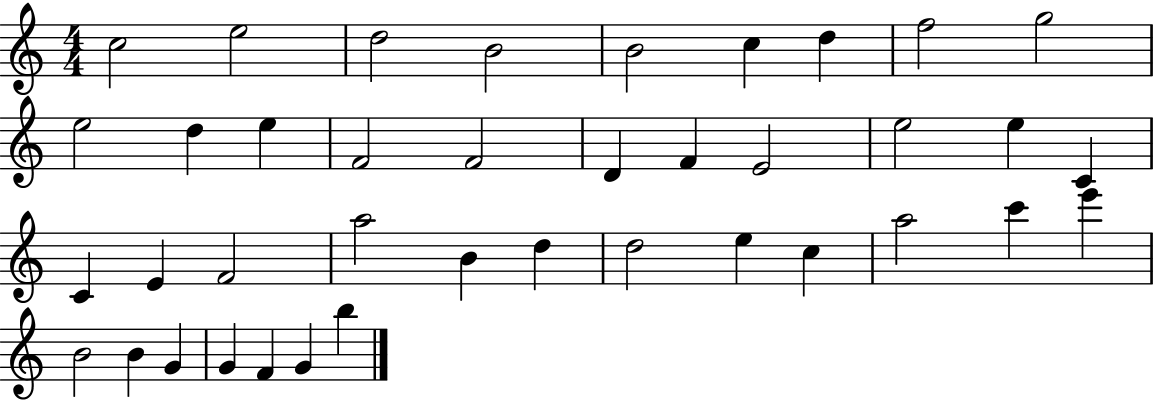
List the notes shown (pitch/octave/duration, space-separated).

C5/h E5/h D5/h B4/h B4/h C5/q D5/q F5/h G5/h E5/h D5/q E5/q F4/h F4/h D4/q F4/q E4/h E5/h E5/q C4/q C4/q E4/q F4/h A5/h B4/q D5/q D5/h E5/q C5/q A5/h C6/q E6/q B4/h B4/q G4/q G4/q F4/q G4/q B5/q